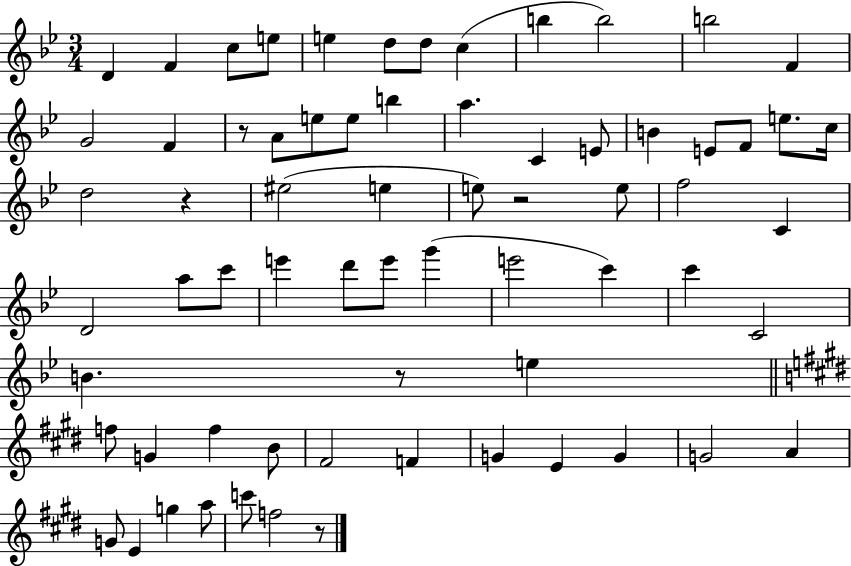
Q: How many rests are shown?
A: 5